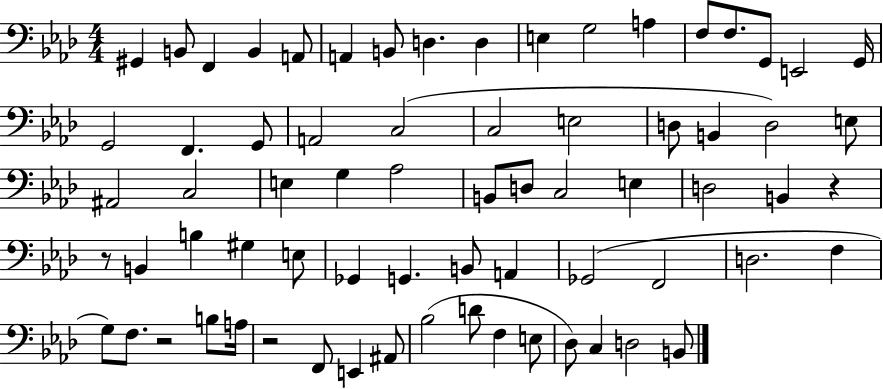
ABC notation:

X:1
T:
M:4/4
L:1/8
K:Ab clef=bass
^G,,2 =B,, F,,2 =B,,2 =A,, | =A,,2 =B,, =D,3 =D,2 | =E,2 G,4 =A,2 | F, F,3/2 G,, =E,,4 G,,/2 |
G,,4 F,,3 G,, | =A,,4 (C,4 | C,4 =E,4 | =D, =B,,2 =D,4) =E, |
^A,,4 C,4 | =E,2 G,2 A,4 | =B,, =D, C,4 =E,2 | =D,4 =B,,2 z2 |
z =B,,2 =B,2 ^G,2 =E, | _G,,2 =G,,3 =B,, =A,,2 | (_G,,4 F,,4 | =D,6 F,2 |
G,) F,3/2 z4 =B, =A,/2 | z4 F,, =E,,2 ^A,, | (B,4 =D F,2 =E, | D,) C,2 =D,4 =B,, |]